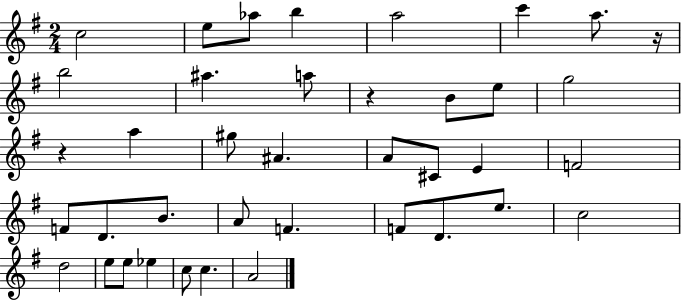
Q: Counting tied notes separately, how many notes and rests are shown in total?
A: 39